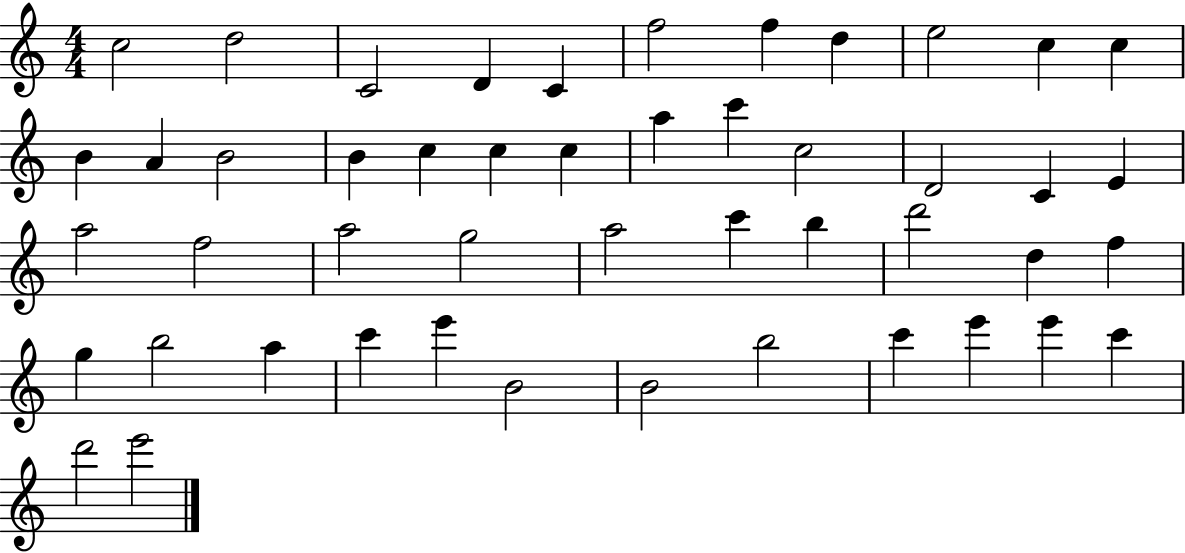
{
  \clef treble
  \numericTimeSignature
  \time 4/4
  \key c \major
  c''2 d''2 | c'2 d'4 c'4 | f''2 f''4 d''4 | e''2 c''4 c''4 | \break b'4 a'4 b'2 | b'4 c''4 c''4 c''4 | a''4 c'''4 c''2 | d'2 c'4 e'4 | \break a''2 f''2 | a''2 g''2 | a''2 c'''4 b''4 | d'''2 d''4 f''4 | \break g''4 b''2 a''4 | c'''4 e'''4 b'2 | b'2 b''2 | c'''4 e'''4 e'''4 c'''4 | \break d'''2 e'''2 | \bar "|."
}